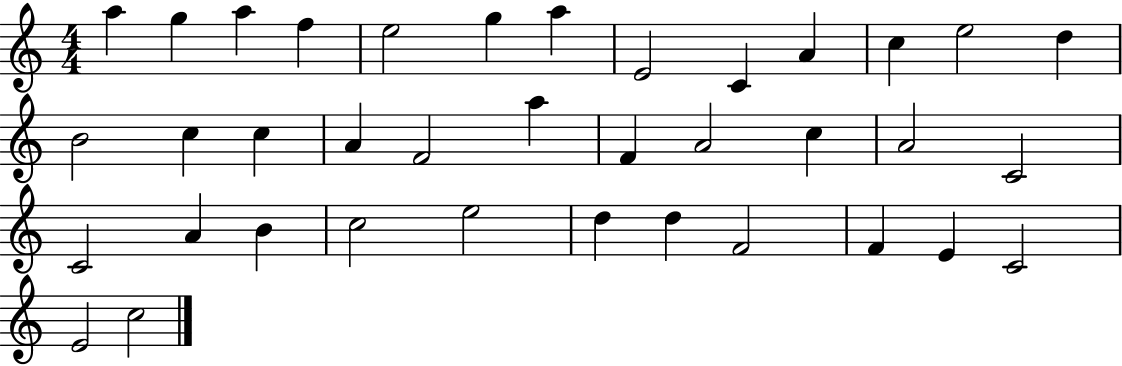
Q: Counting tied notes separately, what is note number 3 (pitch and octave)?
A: A5